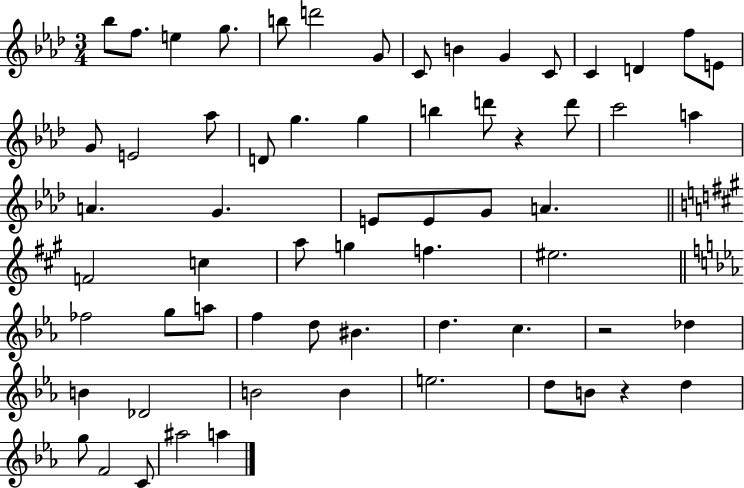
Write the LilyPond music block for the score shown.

{
  \clef treble
  \numericTimeSignature
  \time 3/4
  \key aes \major
  bes''8 f''8. e''4 g''8. | b''8 d'''2 g'8 | c'8 b'4 g'4 c'8 | c'4 d'4 f''8 e'8 | \break g'8 e'2 aes''8 | d'8 g''4. g''4 | b''4 d'''8 r4 d'''8 | c'''2 a''4 | \break a'4. g'4. | e'8 e'8 g'8 a'4. | \bar "||" \break \key a \major f'2 c''4 | a''8 g''4 f''4. | eis''2. | \bar "||" \break \key ees \major fes''2 g''8 a''8 | f''4 d''8 bis'4. | d''4. c''4. | r2 des''4 | \break b'4 des'2 | b'2 b'4 | e''2. | d''8 b'8 r4 d''4 | \break g''8 f'2 c'8 | ais''2 a''4 | \bar "|."
}